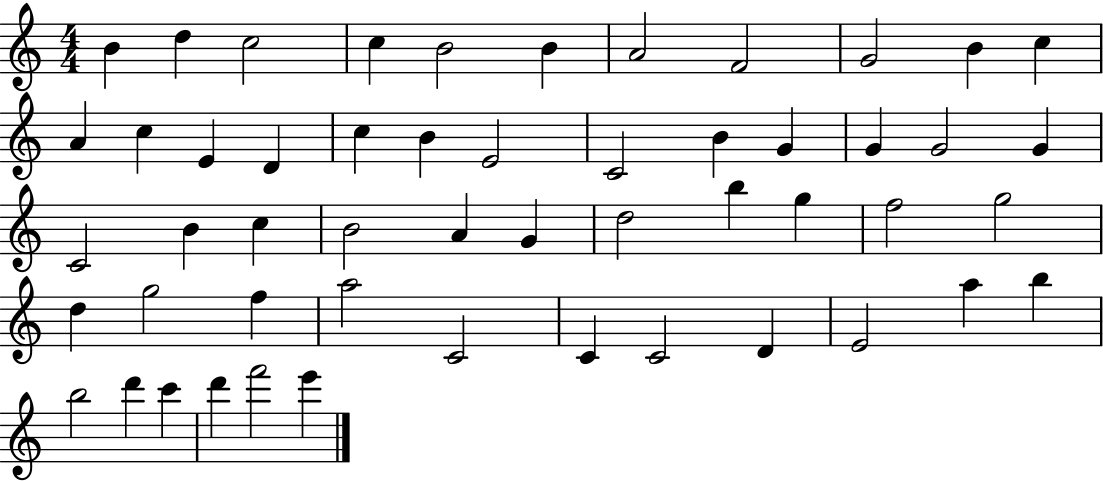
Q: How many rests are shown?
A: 0